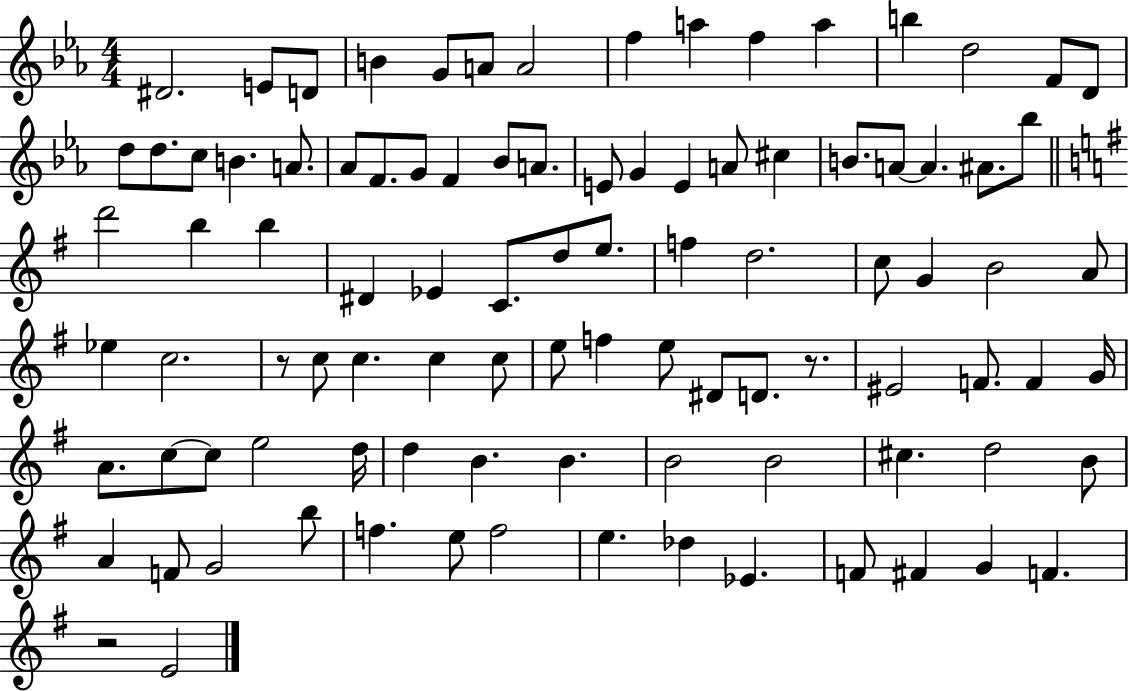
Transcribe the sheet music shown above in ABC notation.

X:1
T:
M:4/4
L:1/8
K:Eb
^D6 =E =D | =B2 G =A =A4 | f2 =a2 f2 =a2 | =b2 d4 F D |
d d3/2 c =B3 =A3/2 | A F3/2 G F2 B =A3/2 | =E G2 =E2 =A ^c2 | =B3/2 =A- =A3 ^A3/2 _b ||
K:G
d'4 b2 b2 | ^D2 _E2 C3/2 =d =e3/2 | =f2 d6 | c G2 B4 A |
_e2 c6 | z c c3 c2 c | e =f2 e ^D =D3/2 z3/2 | ^E4 =F3/2 =F2 G/2 |
A3/2 c- c e4 d/2 | d2 B3 B3 | B4 B4 | ^c3 d4 B |
A2 =F G4 b | =f3 e =f4 | e3 _d2 _E3 | =F ^F2 G2 =F3 |
z4 E4 |]